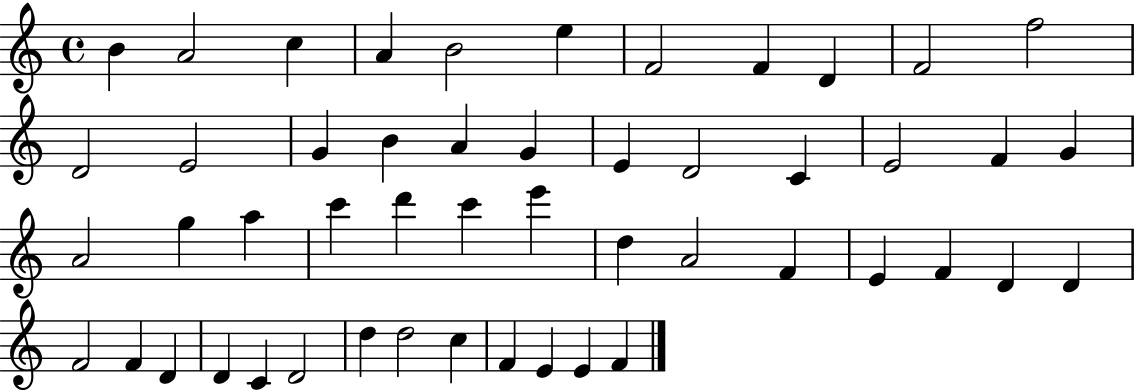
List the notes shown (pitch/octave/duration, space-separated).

B4/q A4/h C5/q A4/q B4/h E5/q F4/h F4/q D4/q F4/h F5/h D4/h E4/h G4/q B4/q A4/q G4/q E4/q D4/h C4/q E4/h F4/q G4/q A4/h G5/q A5/q C6/q D6/q C6/q E6/q D5/q A4/h F4/q E4/q F4/q D4/q D4/q F4/h F4/q D4/q D4/q C4/q D4/h D5/q D5/h C5/q F4/q E4/q E4/q F4/q